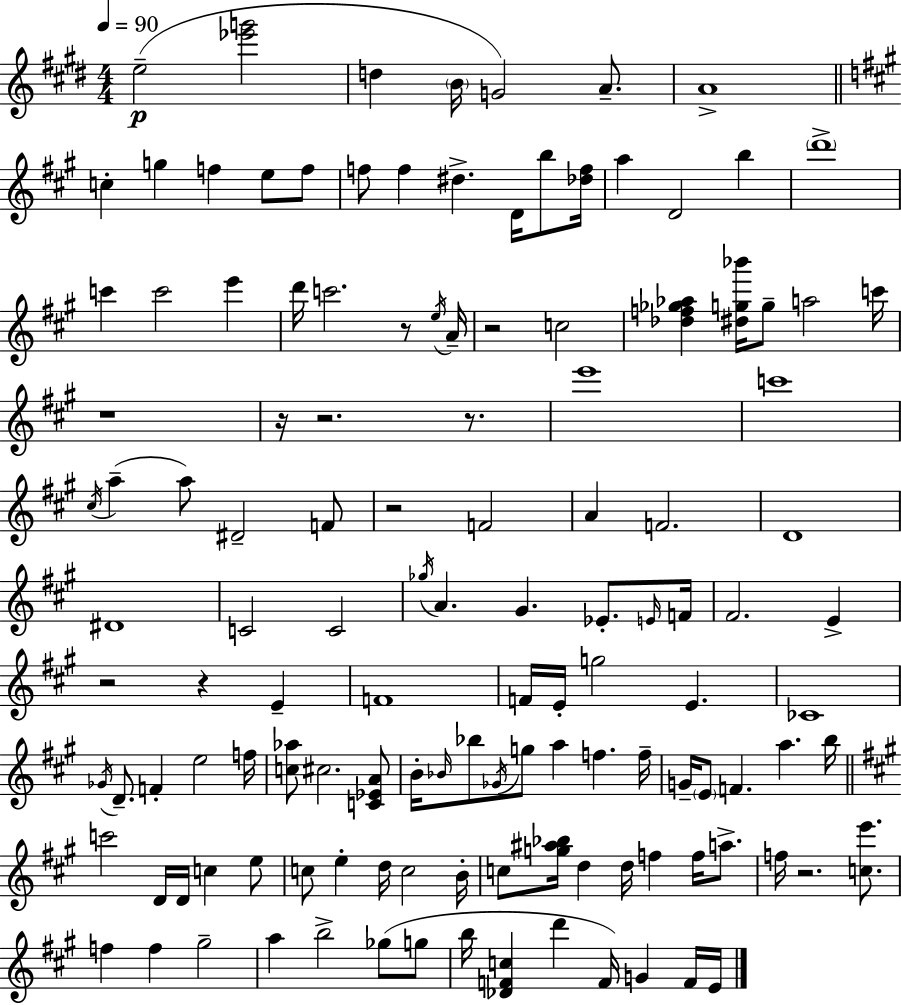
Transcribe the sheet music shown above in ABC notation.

X:1
T:
M:4/4
L:1/8
Q:1/4=90
K:E
(!p!!tenuto!e4 [_e'=g']4 | =d2 B/2 =G4) !tenuto!A3/2 | !accent!A8 ||
K:A
.=c2 =g2 =f2 e =f | =f =f2 !accent!^d3 =D/2 b [_d=f]/2 | a2 D4 b2 | !accent!d'8 |
=c'2 =c'4 e'2 | d'/2 =c'6 z {/e/2} !tenuto!A/2 | z4 =c4 | [_d=f_g_a]2 [^d=g_b']/2 !tenuto!=g =a4 =c'/2 |
z8 | z/2 z6 z3/2 | e'8 | =c'8 |
{/c/2} (!tenuto!a2 a) !tenuto!^D4 =F | z4 =F4 | A2 =F6 | D8 |
^D8 | =C4 =C4 | {/_g/2} A3 ^G3 ._E3/2 {=E/2} =F/2 | F6 !accent!E2 |
z4 z2 !tenuto!E2 | =F8 | =F/2 .E/2 =g4 E3 | _C8 |
{/_G/2} !tenuto!D3/2 .=F2 e4 =f/2 | [=c_a] ^c6 [=C_E=A] | .B/2 {_B/2} _b {/_G/2} =g a2 =f3 !tenuto!=f/2 | !tenuto!=G/2 E =F3 a3 b/2 ||
K:A
=c'4 D/2 D/2 =c2 e | =c .e2 d/2 =c4 .B/2 | =c [=g^a_b]/2 d2 d/2 =f2 =f/2 !accent!=a3/2 | =f/2 z6 [=ce']3/2 |
=f2 =f2 !tenuto!g4 | a2 !accent!b4 (_g =g | b/2 [_D=F=c]2 =d'2 =F/2) =G2 =F/2 E/2 |]